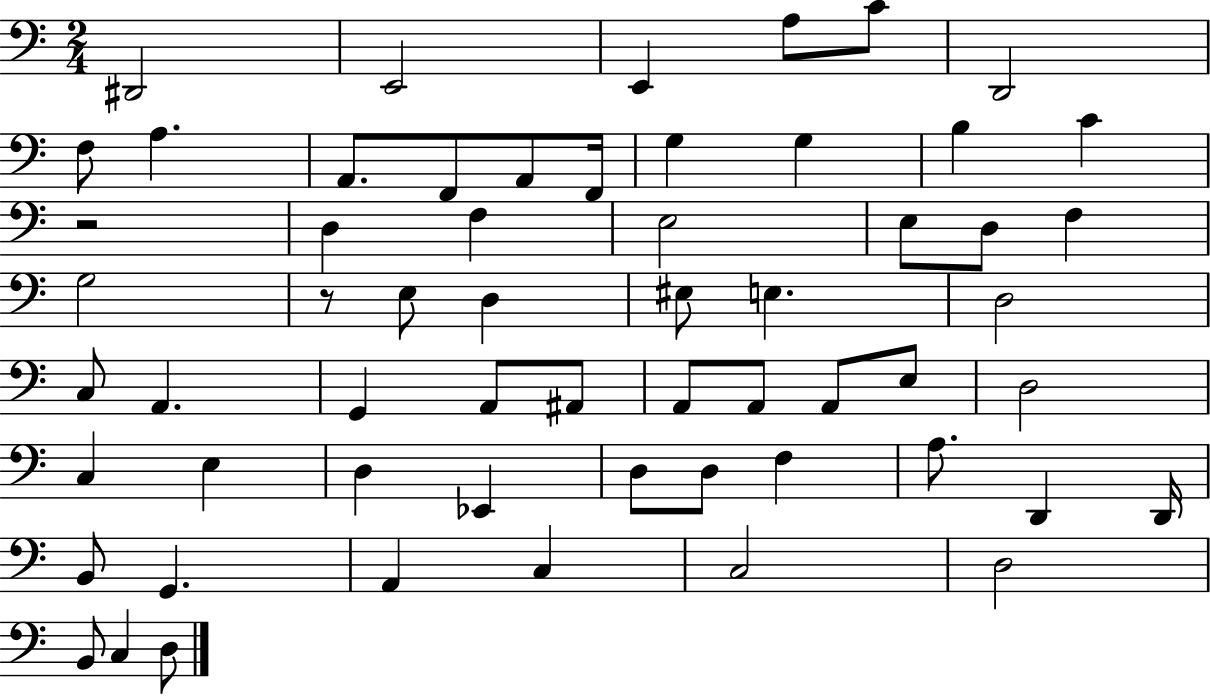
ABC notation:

X:1
T:
M:2/4
L:1/8
K:C clef=bass
^D,,4 | E,,4 | E,,2 A, C | D,,4 |
F, A,3 | A,,3/2 F,, A,, F,,/2 | G,2 G,2 | B,2 C2 |
z4 | D,2 F,2 | E,4 | E, D, F,2 |
G,4 | z E, D,2 | ^E, =E,3 | D,4 |
C, A,,3 | G,,2 A,, ^A,, | A,, A,, A,, E, | D,4 |
C,2 E,2 | D,2 _E,,2 | D, D, F,2 | A,3/2 D,,2 D,,/2 |
B,, G,,3 | A,,2 C,2 | C,4 | D,4 |
B,, C,2 D, |]